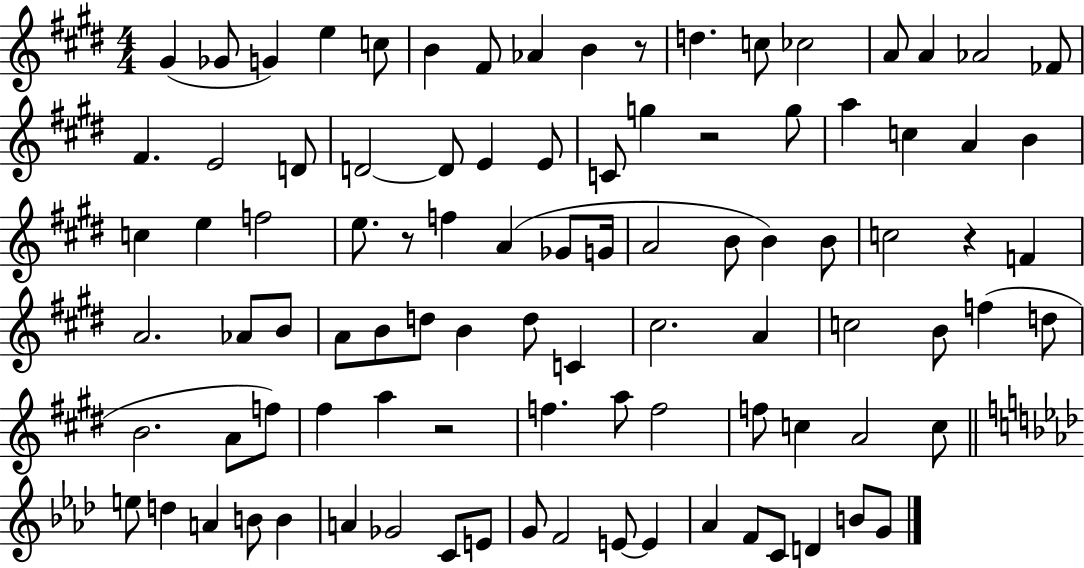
{
  \clef treble
  \numericTimeSignature
  \time 4/4
  \key e \major
  gis'4( ges'8 g'4) e''4 c''8 | b'4 fis'8 aes'4 b'4 r8 | d''4. c''8 ces''2 | a'8 a'4 aes'2 fes'8 | \break fis'4. e'2 d'8 | d'2~ d'8 e'4 e'8 | c'8 g''4 r2 g''8 | a''4 c''4 a'4 b'4 | \break c''4 e''4 f''2 | e''8. r8 f''4 a'4( ges'8 g'16 | a'2 b'8 b'4) b'8 | c''2 r4 f'4 | \break a'2. aes'8 b'8 | a'8 b'8 d''8 b'4 d''8 c'4 | cis''2. a'4 | c''2 b'8 f''4( d''8 | \break b'2. a'8 f''8) | fis''4 a''4 r2 | f''4. a''8 f''2 | f''8 c''4 a'2 c''8 | \break \bar "||" \break \key f \minor e''8 d''4 a'4 b'8 b'4 | a'4 ges'2 c'8 e'8 | g'8 f'2 e'8~ e'4 | aes'4 f'8 c'8 d'4 b'8 g'8 | \break \bar "|."
}